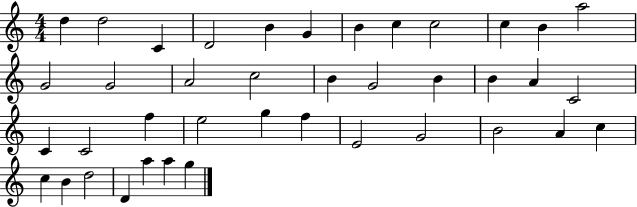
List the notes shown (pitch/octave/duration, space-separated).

D5/q D5/h C4/q D4/h B4/q G4/q B4/q C5/q C5/h C5/q B4/q A5/h G4/h G4/h A4/h C5/h B4/q G4/h B4/q B4/q A4/q C4/h C4/q C4/h F5/q E5/h G5/q F5/q E4/h G4/h B4/h A4/q C5/q C5/q B4/q D5/h D4/q A5/q A5/q G5/q